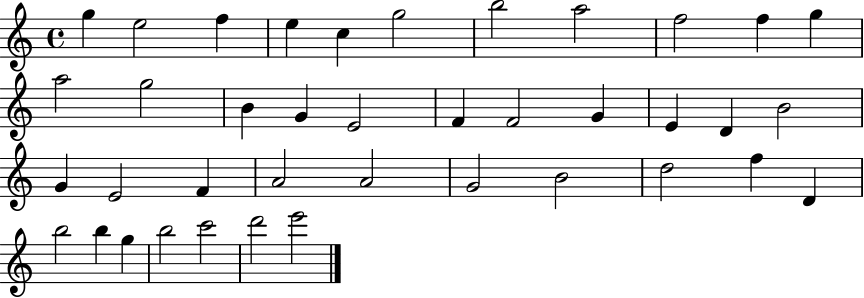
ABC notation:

X:1
T:
M:C
L:1/8
K:C
g2 e4 f2 | e2 c2 g4 | b4 a4 | f4 f2 g2 |
a4 g4 | B2 G2 E4 | F2 F4 G2 | E2 D2 B4 |
G2 E4 F2 | A4 A4 | G4 B4 | d4 f2 D2 |
b4 b2 g2 | b4 c'4 | d'4 e'4 |]